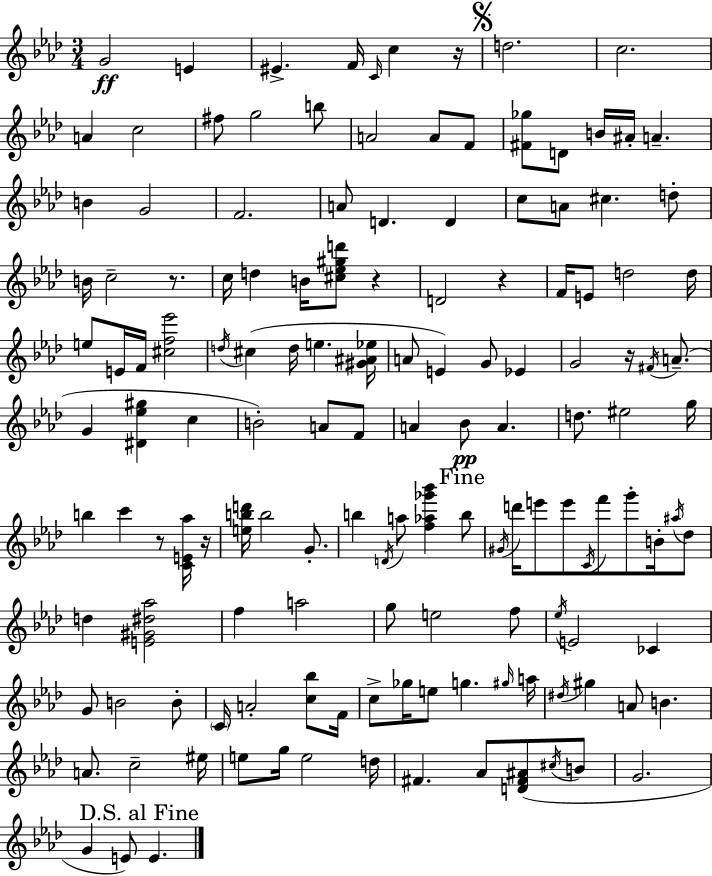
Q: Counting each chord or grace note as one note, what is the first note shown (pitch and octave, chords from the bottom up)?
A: G4